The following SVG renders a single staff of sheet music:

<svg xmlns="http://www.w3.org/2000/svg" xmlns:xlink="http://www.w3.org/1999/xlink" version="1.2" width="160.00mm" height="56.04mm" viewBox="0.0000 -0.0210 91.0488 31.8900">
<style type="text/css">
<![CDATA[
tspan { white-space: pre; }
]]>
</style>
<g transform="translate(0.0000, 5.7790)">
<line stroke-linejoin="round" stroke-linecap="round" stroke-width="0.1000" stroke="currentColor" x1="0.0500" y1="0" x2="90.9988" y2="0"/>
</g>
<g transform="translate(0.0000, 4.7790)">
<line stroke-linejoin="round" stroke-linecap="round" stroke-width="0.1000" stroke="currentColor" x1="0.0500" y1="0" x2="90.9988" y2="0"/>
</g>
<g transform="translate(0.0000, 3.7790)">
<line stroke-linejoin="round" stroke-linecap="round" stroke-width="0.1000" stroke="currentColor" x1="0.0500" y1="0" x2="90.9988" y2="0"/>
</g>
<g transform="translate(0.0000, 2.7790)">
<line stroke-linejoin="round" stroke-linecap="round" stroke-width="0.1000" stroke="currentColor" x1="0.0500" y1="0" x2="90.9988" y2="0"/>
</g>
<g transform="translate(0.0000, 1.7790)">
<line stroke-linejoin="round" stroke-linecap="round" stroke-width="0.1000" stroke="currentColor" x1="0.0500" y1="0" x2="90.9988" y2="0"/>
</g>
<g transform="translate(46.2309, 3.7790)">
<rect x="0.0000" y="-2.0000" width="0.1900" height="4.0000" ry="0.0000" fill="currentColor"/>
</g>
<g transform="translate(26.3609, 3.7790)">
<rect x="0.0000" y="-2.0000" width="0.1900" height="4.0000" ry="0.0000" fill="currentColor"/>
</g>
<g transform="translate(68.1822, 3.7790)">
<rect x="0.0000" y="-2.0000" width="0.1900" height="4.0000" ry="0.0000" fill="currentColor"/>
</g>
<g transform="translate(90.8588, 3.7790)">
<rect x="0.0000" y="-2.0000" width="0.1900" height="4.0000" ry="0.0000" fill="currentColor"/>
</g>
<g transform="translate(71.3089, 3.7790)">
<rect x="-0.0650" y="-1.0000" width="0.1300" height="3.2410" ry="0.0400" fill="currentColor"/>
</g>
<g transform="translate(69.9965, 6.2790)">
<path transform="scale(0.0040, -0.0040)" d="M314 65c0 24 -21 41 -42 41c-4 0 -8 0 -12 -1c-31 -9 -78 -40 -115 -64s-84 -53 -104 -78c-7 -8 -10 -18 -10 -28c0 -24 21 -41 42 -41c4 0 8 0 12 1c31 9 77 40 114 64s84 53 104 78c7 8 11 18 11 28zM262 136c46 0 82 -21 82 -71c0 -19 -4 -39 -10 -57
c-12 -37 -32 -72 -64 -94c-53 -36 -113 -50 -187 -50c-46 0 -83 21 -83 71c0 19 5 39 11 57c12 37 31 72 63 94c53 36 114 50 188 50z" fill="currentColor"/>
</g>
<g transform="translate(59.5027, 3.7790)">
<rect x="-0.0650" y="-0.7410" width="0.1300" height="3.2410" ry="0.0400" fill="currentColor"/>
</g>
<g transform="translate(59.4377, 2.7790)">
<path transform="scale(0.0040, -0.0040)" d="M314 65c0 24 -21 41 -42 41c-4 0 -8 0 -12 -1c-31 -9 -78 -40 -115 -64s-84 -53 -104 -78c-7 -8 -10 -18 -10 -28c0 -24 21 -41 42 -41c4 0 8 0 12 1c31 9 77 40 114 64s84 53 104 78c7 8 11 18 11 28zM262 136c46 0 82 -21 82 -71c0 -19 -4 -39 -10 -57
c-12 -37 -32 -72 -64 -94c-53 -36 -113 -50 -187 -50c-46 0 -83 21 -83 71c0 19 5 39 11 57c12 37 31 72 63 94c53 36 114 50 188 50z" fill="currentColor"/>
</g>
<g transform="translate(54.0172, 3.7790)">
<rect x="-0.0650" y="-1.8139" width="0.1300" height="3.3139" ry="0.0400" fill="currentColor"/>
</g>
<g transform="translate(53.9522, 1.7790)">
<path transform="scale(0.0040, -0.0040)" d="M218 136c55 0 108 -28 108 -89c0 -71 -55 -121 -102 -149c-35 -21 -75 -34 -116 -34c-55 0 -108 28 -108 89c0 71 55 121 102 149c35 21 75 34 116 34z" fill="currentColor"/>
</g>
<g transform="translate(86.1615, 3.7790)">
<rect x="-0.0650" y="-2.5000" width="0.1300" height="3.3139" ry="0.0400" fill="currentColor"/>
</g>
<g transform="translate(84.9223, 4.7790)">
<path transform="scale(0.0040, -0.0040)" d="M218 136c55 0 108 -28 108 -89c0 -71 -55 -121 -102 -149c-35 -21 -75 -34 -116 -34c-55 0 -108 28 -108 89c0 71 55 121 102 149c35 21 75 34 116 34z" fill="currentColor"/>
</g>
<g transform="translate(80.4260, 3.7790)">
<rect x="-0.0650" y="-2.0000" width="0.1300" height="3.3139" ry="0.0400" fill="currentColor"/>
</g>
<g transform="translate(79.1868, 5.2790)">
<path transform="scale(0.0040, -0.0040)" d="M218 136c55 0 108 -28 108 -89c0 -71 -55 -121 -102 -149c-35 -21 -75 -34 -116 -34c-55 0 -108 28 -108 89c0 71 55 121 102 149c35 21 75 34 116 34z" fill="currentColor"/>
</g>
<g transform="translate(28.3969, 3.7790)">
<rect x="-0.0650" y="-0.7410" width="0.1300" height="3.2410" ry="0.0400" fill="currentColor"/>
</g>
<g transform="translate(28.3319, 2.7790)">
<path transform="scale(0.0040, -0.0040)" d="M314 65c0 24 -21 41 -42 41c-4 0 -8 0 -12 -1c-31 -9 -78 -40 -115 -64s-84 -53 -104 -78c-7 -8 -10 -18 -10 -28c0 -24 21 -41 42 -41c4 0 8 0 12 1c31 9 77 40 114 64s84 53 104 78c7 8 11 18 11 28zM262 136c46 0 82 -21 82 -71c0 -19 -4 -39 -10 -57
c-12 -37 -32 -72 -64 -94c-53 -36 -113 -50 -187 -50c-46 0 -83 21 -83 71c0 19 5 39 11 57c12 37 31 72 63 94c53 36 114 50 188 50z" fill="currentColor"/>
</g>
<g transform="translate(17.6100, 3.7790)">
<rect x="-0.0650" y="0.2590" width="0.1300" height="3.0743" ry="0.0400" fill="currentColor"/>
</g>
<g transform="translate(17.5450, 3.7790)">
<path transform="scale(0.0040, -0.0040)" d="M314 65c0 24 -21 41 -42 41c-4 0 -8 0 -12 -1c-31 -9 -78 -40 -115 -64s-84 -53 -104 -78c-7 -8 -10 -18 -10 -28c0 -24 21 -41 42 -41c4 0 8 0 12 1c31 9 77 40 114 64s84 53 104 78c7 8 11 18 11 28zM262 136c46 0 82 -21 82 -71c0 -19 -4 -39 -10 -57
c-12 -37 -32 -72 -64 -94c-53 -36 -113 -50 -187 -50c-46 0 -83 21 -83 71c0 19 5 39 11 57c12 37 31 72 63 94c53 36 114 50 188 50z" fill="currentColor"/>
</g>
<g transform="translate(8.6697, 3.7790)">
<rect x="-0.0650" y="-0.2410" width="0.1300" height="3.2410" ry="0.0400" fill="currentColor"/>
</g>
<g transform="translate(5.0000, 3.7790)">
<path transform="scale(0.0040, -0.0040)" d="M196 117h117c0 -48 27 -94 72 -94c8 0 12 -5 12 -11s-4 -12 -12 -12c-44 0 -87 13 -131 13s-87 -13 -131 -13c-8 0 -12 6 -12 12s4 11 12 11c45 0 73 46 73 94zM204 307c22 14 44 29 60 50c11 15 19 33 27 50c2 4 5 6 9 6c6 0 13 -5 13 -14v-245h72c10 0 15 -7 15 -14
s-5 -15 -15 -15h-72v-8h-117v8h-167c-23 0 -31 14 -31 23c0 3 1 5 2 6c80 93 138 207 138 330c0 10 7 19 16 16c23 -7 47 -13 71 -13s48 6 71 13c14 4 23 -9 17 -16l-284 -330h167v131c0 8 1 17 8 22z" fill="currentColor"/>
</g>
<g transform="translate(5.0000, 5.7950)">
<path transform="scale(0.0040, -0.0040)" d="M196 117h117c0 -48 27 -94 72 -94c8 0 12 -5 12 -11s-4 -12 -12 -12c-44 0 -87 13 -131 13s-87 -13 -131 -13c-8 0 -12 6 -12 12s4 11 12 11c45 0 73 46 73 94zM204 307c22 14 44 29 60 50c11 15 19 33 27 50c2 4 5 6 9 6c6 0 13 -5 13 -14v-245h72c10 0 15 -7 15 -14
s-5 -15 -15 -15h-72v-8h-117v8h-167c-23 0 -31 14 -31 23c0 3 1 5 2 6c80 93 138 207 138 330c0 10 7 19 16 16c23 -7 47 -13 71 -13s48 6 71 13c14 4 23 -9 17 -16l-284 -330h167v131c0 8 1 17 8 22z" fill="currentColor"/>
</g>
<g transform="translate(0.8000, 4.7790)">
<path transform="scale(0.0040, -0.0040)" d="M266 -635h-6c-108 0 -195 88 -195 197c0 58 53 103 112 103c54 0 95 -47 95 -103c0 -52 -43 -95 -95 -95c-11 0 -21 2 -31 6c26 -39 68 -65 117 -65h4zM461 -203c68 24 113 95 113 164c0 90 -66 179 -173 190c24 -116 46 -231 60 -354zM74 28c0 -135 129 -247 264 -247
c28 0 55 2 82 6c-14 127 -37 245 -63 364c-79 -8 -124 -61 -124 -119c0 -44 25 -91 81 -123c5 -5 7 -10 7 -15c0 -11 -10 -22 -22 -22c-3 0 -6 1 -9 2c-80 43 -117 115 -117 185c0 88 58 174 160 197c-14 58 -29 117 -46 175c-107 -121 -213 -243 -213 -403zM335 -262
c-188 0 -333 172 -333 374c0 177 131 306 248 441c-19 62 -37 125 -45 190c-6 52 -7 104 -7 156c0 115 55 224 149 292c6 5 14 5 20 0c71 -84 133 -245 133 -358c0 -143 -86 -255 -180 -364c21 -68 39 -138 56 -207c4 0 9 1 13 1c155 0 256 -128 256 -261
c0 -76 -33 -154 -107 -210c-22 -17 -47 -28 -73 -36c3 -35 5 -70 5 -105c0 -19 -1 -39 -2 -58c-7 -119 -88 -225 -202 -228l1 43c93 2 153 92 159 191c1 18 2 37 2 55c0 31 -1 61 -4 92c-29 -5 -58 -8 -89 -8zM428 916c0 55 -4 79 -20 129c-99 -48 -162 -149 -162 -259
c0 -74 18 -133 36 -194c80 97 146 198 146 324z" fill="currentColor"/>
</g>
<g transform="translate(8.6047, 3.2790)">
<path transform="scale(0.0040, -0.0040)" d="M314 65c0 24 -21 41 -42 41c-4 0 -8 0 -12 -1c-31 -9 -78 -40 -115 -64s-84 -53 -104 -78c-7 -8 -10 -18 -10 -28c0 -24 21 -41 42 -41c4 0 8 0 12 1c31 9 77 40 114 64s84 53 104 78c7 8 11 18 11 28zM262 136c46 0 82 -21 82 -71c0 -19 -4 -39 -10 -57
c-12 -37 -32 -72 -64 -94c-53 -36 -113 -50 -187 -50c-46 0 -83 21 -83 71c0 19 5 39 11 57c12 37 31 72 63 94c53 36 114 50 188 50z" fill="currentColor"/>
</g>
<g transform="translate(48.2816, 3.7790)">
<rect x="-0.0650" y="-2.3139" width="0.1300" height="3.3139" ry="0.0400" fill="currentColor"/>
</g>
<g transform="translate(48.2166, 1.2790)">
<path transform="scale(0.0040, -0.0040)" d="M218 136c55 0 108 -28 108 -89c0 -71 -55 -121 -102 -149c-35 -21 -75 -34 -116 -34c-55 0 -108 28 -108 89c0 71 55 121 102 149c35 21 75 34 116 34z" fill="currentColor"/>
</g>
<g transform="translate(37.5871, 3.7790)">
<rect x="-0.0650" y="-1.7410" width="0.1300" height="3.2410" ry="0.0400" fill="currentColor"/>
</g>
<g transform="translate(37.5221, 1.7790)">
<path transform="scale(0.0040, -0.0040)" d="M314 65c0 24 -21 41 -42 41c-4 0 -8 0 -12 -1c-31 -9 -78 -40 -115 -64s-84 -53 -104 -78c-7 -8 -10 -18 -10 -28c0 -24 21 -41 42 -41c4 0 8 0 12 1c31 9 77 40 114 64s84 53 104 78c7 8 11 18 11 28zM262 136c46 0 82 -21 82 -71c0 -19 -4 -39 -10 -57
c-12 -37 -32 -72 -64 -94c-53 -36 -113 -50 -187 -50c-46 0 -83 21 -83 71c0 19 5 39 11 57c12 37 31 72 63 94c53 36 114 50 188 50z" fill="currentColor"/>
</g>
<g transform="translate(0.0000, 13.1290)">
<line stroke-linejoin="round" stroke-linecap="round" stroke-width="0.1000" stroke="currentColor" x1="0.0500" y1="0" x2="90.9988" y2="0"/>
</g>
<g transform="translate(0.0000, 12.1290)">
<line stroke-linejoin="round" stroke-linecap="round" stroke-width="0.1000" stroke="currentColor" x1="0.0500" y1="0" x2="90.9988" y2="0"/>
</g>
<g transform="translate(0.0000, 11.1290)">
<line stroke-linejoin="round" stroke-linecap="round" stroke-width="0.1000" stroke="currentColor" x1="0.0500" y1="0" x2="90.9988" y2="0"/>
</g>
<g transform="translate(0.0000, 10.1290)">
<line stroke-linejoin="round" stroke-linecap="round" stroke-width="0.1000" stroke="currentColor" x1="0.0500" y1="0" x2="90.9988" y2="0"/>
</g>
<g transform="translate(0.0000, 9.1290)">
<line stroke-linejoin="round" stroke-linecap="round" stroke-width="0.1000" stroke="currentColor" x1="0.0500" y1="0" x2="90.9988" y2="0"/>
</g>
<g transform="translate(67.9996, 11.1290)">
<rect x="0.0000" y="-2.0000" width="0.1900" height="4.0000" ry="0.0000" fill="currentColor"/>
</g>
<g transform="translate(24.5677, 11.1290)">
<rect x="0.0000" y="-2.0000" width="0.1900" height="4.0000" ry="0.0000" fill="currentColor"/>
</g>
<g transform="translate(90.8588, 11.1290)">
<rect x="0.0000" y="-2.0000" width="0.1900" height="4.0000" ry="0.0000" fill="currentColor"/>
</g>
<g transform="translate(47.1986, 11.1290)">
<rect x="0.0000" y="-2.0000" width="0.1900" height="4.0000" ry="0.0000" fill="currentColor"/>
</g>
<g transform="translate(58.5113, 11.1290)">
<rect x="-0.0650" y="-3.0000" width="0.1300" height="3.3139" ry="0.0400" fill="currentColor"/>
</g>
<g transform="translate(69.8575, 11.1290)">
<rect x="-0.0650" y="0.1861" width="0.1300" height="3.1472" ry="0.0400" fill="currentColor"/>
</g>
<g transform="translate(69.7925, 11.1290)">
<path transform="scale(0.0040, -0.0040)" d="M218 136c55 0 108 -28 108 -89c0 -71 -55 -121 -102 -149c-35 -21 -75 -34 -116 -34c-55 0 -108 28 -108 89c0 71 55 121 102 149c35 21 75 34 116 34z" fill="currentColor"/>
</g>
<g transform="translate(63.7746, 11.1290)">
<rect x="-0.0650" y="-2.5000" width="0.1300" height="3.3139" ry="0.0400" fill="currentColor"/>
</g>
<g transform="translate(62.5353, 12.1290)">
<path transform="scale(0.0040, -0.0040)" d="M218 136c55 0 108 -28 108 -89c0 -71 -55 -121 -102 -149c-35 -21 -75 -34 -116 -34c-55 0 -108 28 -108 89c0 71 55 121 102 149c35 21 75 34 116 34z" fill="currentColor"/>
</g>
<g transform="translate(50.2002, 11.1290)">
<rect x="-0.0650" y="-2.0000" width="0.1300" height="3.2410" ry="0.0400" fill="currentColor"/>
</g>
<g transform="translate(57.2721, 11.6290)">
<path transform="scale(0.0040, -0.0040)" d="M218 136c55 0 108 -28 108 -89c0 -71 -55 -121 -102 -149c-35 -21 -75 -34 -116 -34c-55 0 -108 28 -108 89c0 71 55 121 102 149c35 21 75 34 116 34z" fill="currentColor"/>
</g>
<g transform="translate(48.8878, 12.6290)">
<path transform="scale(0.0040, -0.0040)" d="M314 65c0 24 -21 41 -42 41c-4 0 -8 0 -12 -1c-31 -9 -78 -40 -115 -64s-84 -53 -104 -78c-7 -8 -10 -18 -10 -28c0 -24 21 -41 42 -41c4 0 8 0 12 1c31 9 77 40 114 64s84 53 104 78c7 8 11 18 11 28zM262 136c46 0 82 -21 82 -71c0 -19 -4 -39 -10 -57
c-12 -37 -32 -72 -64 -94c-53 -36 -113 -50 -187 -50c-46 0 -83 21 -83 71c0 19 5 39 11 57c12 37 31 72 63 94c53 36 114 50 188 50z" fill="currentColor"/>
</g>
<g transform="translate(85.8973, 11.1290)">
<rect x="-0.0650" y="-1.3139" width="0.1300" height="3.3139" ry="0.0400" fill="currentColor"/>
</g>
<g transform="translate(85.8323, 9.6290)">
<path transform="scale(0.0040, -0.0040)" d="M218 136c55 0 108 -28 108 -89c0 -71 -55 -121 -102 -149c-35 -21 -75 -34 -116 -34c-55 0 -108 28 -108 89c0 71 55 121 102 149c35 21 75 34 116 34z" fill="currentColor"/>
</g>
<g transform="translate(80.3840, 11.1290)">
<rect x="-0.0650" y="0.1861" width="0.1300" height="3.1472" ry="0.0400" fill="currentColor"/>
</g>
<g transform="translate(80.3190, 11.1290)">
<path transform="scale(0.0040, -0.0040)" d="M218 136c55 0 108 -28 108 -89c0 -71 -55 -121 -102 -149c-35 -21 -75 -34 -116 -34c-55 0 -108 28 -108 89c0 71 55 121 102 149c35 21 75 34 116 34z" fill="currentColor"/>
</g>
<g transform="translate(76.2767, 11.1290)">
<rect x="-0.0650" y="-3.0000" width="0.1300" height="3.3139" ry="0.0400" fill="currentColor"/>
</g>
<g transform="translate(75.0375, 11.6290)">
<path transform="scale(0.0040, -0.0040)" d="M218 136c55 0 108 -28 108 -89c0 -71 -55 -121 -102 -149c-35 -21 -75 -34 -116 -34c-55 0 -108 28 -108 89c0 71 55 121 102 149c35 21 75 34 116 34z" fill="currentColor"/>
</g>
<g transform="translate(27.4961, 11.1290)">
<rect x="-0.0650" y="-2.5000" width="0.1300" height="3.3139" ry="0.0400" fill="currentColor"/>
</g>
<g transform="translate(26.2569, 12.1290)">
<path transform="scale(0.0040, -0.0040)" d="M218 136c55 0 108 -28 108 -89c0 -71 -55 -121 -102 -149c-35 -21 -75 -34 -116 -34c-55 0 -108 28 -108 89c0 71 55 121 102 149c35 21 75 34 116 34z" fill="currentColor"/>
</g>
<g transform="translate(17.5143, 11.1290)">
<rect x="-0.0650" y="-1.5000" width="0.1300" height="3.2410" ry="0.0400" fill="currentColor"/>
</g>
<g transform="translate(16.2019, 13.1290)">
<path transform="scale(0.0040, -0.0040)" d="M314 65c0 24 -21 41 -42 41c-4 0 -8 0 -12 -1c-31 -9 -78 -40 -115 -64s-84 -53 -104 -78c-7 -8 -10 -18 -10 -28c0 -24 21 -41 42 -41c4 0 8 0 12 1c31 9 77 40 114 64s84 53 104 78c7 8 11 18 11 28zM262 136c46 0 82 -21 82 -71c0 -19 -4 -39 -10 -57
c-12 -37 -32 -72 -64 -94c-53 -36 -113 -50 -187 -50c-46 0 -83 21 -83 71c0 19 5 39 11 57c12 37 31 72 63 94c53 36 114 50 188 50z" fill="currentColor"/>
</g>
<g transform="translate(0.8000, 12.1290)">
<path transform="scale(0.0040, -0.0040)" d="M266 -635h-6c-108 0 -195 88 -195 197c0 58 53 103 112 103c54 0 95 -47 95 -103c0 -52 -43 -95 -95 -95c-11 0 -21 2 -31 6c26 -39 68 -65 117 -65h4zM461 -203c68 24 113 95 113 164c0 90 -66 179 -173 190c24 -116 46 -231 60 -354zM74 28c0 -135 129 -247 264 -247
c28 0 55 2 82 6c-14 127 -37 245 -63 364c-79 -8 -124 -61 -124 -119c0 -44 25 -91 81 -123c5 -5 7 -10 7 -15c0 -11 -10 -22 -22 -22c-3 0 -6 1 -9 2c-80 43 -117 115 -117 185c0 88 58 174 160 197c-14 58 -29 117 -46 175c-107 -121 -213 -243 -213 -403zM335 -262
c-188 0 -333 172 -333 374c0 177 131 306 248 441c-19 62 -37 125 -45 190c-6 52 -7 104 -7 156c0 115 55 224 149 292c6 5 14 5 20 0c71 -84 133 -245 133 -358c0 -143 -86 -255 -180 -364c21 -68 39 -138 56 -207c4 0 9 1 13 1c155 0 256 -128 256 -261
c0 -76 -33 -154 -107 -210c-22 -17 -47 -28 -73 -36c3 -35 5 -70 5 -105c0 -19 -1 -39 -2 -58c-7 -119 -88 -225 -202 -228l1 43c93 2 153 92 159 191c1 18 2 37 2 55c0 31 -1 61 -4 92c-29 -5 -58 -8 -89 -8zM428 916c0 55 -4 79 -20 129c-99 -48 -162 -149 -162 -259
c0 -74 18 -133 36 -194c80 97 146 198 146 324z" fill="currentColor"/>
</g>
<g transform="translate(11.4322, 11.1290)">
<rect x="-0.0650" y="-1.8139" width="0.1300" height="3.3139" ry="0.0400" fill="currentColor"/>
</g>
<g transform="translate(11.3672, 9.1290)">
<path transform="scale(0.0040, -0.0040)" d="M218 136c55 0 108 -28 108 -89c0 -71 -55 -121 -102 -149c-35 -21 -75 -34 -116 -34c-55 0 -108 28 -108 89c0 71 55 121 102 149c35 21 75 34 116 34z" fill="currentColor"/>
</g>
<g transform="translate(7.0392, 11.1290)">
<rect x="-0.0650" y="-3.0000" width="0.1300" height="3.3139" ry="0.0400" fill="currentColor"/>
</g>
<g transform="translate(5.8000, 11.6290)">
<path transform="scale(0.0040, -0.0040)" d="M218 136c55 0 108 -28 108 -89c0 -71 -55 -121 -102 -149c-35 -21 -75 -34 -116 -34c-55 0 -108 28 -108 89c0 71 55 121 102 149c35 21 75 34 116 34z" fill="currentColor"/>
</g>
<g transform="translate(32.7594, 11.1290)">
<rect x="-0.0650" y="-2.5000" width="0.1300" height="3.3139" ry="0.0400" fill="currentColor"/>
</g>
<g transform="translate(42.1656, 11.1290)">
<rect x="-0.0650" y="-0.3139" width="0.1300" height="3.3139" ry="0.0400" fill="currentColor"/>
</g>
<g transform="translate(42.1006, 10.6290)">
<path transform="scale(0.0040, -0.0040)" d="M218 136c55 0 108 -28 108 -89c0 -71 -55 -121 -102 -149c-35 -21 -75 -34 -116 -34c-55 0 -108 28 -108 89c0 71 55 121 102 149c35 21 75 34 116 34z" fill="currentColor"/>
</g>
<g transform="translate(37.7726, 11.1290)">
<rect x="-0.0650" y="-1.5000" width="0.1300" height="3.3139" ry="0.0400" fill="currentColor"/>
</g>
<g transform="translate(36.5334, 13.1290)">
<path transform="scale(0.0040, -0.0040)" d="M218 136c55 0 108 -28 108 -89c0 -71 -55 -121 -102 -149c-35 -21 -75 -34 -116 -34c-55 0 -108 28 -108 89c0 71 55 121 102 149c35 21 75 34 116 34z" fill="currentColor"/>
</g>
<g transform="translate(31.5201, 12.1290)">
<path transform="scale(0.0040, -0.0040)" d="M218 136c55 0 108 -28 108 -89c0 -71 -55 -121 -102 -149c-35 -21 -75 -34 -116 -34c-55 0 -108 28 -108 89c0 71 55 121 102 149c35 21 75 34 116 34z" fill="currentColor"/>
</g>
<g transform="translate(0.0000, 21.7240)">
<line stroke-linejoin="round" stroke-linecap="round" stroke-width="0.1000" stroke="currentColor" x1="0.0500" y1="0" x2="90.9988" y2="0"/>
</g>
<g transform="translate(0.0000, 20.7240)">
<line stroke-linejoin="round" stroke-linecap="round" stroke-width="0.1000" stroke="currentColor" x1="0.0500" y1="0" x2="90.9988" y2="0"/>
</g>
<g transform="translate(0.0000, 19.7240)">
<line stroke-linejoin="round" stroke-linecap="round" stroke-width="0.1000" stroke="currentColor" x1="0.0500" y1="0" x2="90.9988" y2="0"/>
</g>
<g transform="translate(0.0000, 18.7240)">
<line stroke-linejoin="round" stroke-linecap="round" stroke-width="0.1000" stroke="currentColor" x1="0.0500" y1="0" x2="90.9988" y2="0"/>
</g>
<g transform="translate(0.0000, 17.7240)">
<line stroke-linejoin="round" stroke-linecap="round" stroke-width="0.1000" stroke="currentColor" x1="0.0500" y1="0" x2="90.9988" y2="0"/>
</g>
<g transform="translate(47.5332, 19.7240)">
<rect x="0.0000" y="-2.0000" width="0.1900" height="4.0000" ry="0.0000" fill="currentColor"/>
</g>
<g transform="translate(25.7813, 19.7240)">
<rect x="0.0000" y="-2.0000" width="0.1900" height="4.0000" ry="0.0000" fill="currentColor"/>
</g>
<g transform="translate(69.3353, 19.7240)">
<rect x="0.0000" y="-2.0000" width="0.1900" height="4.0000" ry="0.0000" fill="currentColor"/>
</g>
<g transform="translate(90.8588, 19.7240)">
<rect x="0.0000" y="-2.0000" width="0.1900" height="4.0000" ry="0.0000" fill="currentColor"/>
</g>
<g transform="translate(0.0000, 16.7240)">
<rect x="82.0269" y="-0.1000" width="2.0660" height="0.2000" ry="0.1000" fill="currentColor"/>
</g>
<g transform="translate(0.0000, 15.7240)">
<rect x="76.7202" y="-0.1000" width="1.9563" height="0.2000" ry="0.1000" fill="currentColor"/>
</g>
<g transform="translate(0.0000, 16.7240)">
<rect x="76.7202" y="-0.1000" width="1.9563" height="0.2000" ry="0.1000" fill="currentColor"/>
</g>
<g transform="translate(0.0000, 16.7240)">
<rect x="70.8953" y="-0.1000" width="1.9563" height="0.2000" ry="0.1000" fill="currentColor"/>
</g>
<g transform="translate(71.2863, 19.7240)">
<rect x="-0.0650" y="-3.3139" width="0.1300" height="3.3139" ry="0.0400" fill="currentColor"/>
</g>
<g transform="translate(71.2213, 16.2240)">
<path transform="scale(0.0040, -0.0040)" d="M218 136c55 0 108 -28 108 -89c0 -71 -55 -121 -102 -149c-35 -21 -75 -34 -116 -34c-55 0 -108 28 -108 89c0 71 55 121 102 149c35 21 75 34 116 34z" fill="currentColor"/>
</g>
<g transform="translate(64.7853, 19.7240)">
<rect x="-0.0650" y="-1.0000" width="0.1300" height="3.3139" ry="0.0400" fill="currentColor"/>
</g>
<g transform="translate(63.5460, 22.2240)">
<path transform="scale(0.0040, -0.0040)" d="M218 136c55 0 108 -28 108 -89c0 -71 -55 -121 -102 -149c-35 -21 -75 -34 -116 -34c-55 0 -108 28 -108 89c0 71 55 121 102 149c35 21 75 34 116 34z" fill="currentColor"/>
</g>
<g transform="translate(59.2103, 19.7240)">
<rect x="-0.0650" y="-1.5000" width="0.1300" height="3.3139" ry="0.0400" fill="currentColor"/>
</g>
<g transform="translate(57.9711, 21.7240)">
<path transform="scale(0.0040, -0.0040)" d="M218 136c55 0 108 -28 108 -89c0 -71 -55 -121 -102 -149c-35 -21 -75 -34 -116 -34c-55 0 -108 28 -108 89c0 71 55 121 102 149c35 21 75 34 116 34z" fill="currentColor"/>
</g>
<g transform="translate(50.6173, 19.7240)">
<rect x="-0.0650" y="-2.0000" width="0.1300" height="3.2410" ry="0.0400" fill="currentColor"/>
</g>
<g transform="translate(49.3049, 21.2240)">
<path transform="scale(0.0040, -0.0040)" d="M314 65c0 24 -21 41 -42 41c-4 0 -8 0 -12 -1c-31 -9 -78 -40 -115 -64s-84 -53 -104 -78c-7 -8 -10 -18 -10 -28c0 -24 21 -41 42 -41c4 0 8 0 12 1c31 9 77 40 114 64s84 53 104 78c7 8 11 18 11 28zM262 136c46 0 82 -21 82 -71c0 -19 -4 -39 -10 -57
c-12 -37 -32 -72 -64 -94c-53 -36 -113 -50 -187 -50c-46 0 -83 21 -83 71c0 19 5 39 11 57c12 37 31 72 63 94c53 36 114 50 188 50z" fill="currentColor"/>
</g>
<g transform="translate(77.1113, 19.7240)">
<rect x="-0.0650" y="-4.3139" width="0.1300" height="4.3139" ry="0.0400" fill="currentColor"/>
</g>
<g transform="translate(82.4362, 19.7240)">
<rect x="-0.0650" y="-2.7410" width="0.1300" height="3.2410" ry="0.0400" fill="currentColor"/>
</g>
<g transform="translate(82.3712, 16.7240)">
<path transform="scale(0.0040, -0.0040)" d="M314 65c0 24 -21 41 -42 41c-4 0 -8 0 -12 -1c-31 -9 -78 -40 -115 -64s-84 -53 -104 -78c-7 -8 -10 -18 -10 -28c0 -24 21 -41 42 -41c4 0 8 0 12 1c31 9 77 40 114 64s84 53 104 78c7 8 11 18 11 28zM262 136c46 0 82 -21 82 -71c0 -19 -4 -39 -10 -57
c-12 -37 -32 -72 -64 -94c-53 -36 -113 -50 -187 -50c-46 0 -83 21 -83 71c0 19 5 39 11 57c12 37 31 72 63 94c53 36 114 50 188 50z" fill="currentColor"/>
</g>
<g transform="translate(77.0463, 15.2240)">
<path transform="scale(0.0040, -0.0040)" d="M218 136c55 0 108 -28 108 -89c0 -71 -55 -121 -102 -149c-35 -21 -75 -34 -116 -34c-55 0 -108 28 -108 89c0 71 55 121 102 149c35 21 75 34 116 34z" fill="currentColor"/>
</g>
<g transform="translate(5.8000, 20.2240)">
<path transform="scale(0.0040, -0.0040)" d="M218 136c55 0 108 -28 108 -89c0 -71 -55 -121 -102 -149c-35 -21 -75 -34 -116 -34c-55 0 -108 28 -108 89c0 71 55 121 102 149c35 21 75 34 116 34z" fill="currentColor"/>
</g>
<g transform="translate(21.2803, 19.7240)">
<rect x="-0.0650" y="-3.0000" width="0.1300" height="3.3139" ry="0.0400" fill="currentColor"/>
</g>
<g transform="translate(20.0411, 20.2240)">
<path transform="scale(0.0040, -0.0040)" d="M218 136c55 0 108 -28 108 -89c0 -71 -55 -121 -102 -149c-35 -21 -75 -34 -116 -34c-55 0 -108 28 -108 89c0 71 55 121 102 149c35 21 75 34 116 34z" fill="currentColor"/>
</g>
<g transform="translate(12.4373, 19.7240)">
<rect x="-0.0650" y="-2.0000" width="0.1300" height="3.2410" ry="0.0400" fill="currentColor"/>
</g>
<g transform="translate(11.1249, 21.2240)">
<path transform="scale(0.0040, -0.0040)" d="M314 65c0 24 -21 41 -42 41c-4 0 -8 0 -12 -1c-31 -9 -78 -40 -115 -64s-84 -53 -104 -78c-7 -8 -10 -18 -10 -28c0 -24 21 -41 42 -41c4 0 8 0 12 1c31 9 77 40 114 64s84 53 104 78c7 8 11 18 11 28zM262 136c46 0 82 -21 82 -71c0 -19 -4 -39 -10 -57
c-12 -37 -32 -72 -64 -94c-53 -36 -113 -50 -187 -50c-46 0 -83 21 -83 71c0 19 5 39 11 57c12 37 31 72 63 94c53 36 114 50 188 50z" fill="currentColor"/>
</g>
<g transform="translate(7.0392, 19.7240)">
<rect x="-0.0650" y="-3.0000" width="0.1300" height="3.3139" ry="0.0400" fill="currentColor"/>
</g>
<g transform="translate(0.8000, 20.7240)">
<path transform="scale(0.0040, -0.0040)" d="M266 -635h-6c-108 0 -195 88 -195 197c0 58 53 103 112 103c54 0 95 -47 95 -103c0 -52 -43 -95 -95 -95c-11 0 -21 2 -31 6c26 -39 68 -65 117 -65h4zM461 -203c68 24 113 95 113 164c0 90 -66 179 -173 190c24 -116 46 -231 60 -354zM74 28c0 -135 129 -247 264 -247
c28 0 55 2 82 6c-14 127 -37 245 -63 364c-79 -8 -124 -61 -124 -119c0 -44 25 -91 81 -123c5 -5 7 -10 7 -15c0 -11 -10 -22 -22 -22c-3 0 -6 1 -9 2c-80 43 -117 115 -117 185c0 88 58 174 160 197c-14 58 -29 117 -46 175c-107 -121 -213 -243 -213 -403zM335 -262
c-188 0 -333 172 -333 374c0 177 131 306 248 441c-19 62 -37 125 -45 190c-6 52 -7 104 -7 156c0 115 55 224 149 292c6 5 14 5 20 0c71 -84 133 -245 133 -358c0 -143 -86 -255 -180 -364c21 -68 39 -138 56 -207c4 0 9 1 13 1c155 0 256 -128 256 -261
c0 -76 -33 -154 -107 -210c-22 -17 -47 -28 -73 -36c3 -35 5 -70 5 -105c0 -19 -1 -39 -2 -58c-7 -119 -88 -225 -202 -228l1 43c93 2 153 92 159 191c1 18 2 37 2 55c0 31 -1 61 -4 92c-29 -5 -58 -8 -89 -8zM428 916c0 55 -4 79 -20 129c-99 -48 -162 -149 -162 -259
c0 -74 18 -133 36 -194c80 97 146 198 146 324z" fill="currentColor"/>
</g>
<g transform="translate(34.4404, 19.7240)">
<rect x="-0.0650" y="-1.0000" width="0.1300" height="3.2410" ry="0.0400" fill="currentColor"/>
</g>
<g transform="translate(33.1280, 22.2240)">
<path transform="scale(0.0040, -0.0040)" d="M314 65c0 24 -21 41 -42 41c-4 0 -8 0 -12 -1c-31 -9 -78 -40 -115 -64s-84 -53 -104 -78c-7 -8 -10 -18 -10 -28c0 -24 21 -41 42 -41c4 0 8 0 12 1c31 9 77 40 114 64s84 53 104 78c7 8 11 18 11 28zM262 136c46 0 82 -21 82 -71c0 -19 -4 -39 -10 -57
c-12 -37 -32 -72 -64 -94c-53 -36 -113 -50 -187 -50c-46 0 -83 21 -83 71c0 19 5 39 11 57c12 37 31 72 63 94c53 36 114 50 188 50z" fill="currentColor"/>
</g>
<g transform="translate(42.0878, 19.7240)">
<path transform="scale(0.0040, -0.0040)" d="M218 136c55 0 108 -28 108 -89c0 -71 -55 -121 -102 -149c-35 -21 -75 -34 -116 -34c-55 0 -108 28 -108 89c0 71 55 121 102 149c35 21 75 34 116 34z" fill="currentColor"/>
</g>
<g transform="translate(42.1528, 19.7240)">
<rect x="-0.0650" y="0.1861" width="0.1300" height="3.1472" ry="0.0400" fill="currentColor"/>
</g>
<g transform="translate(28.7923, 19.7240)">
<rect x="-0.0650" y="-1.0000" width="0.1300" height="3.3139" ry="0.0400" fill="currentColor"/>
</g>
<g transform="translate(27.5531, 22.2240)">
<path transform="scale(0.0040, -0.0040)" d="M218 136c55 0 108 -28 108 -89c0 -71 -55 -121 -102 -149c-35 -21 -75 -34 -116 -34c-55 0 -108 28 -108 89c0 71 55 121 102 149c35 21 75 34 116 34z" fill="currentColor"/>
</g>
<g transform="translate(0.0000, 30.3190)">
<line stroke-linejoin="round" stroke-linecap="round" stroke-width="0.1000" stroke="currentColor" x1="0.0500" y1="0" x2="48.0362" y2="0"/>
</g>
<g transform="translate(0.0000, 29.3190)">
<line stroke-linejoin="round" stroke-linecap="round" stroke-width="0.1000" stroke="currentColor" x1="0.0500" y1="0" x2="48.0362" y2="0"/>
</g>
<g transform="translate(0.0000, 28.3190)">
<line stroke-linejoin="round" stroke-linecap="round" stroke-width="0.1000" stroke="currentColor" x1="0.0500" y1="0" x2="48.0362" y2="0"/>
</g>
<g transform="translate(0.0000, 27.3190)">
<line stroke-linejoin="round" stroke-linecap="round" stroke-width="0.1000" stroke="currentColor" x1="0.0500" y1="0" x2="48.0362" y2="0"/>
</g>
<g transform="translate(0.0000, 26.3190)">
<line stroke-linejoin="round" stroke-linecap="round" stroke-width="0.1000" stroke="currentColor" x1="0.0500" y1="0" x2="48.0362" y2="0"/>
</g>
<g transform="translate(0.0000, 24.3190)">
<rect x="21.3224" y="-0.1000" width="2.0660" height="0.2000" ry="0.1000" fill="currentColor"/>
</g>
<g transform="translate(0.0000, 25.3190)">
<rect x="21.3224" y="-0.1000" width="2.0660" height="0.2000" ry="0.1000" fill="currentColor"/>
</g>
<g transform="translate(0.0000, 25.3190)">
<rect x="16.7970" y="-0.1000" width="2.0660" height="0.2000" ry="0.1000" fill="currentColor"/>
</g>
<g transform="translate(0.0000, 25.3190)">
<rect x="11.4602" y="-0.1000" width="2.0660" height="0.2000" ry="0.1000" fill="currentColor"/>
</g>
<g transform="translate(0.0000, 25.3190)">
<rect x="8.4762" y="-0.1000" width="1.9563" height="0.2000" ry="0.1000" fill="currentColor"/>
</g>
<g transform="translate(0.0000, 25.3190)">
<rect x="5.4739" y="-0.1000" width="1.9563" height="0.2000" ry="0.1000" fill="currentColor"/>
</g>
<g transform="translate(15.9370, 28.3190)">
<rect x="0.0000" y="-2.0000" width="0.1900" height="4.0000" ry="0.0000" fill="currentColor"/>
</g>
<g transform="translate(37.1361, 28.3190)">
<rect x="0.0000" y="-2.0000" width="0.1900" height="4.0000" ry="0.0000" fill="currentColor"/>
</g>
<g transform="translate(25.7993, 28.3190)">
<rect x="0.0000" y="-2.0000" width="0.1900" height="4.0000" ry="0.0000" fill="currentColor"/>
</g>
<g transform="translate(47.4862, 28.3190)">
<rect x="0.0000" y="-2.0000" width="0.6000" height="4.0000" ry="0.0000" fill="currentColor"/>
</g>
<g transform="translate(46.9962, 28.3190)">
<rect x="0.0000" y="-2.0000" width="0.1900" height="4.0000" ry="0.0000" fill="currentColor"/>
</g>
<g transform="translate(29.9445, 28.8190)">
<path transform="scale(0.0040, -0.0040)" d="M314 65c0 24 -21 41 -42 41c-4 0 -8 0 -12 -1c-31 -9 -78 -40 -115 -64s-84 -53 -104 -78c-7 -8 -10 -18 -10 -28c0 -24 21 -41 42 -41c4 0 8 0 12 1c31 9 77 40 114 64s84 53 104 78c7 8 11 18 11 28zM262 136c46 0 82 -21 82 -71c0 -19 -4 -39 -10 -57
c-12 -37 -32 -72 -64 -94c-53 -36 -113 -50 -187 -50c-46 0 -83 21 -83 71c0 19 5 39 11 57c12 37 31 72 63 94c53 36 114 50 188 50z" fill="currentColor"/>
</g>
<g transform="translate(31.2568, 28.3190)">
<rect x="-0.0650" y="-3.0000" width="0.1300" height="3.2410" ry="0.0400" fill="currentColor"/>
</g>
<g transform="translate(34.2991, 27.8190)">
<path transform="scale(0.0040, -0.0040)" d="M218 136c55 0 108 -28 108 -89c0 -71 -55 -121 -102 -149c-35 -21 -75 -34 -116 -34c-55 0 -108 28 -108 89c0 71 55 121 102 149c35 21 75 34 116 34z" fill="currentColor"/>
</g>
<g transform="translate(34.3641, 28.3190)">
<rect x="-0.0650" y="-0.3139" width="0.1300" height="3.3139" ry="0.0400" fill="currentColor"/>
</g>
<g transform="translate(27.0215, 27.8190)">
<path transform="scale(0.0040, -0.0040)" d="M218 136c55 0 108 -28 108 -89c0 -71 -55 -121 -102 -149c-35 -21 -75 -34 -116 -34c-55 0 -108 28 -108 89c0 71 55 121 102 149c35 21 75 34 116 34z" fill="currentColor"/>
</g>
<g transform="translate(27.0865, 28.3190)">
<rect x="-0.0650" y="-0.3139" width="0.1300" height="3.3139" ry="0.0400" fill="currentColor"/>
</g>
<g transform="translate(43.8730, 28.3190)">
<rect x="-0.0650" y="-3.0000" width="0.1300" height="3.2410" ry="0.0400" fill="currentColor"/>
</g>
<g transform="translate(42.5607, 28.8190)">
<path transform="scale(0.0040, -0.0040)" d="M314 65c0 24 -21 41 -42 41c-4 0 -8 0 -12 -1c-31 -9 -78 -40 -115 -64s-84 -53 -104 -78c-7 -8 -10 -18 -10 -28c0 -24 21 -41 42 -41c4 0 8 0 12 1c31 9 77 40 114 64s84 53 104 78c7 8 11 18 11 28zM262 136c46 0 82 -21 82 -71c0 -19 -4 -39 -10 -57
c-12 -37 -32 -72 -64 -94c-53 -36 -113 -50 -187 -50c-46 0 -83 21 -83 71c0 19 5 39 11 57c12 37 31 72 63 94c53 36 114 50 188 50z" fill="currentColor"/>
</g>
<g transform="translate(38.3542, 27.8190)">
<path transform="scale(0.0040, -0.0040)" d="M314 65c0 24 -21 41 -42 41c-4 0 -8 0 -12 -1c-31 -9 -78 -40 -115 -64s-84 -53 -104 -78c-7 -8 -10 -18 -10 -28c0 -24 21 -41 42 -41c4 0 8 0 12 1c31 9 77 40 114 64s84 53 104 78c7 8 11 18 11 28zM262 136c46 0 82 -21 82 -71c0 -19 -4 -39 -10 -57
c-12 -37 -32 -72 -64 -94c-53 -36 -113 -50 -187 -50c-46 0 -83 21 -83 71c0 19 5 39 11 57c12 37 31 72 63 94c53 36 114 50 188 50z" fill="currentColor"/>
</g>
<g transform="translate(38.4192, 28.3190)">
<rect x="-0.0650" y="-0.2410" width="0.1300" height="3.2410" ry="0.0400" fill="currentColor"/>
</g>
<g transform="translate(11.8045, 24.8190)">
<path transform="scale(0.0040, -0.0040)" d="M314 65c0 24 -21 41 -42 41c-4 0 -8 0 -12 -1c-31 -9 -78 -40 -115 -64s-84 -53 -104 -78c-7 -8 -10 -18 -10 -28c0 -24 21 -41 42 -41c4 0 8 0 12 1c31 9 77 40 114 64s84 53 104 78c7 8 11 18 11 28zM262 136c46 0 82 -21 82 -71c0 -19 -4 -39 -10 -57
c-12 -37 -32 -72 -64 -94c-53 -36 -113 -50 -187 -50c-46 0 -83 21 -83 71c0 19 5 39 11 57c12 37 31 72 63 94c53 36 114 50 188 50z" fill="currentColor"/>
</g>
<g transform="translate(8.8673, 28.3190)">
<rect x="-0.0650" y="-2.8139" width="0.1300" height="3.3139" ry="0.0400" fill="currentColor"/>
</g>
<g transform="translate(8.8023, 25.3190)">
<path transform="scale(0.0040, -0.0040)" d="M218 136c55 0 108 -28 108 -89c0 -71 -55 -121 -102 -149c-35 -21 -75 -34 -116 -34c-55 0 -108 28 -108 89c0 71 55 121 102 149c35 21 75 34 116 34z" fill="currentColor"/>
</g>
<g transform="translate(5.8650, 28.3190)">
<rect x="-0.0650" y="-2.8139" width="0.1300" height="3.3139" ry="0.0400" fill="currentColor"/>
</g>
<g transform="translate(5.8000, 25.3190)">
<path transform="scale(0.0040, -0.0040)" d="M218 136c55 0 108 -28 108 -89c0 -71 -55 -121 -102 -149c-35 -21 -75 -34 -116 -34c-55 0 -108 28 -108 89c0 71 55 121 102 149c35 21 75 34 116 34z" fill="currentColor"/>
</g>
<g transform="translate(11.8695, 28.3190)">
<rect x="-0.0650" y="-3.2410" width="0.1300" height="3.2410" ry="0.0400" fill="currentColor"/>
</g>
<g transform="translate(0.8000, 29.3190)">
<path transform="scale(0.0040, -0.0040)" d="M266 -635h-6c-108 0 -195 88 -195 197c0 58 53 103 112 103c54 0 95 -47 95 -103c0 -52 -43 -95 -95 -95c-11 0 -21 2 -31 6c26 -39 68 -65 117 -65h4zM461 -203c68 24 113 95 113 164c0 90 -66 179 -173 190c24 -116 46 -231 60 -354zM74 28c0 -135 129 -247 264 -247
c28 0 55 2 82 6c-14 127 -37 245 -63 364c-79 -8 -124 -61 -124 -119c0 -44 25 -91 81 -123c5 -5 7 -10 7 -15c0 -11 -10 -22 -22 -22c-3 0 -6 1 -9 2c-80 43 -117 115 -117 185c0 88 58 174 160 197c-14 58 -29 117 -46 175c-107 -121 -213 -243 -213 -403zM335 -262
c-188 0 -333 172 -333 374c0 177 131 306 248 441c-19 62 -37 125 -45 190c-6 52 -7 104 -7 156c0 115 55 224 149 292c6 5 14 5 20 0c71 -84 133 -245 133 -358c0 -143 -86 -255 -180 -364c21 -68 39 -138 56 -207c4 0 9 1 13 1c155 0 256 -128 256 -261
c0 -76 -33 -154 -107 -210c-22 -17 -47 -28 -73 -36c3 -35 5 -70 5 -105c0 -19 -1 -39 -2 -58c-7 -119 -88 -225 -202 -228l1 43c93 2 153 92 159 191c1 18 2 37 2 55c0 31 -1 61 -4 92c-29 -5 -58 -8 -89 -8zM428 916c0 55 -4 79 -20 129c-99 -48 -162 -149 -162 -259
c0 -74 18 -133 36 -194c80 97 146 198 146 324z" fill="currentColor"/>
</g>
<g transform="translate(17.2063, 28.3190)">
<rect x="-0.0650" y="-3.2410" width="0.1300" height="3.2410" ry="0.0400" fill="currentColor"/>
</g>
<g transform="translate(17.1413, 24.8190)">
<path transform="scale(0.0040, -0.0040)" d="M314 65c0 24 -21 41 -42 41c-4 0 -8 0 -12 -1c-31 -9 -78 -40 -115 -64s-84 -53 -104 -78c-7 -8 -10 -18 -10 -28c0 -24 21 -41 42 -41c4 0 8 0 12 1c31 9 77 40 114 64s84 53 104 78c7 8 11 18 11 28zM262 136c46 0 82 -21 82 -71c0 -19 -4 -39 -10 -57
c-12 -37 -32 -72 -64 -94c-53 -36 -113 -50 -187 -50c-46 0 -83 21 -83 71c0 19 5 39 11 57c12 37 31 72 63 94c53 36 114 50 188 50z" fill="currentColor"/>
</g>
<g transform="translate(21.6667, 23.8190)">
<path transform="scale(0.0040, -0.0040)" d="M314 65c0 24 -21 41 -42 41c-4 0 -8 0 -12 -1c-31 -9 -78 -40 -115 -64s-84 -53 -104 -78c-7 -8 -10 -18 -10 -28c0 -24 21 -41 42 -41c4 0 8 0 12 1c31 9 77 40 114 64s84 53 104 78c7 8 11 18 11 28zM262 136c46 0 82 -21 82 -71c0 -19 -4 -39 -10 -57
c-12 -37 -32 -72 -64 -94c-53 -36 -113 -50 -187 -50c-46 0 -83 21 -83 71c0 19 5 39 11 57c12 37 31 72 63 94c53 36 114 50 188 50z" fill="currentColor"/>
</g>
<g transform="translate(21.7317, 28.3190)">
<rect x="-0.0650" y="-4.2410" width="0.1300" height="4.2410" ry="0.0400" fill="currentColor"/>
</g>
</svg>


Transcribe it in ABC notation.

X:1
T:
M:4/4
L:1/8
K:C
c4 B4 | d4 f4 | g2 f2 d4 | D4 F2 G2 |
A2 f2 E4 | G2 G2 E2 c2 | F4 A2 G2 | B2 A2 B2 e2 |
A2 F4 A2 | D2 D4 B2 | F4 E2 D2 | b2 d'2 a4 |
a2 a2 b4 | b4 d'4 | c2 A4 c2 | c4 A4 |]